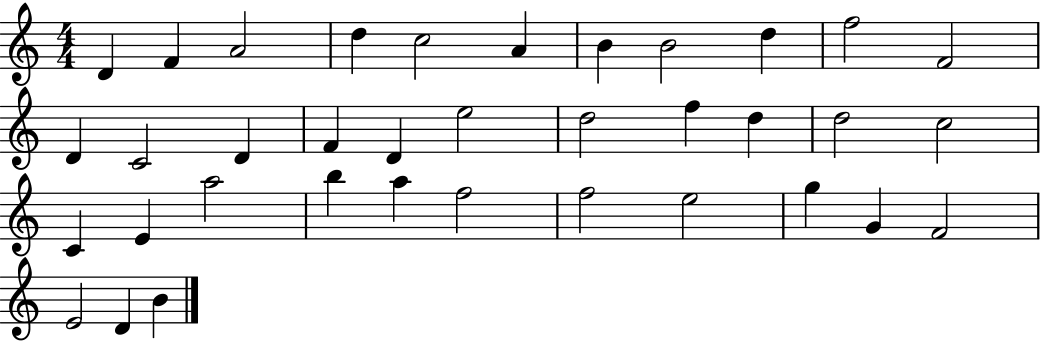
D4/q F4/q A4/h D5/q C5/h A4/q B4/q B4/h D5/q F5/h F4/h D4/q C4/h D4/q F4/q D4/q E5/h D5/h F5/q D5/q D5/h C5/h C4/q E4/q A5/h B5/q A5/q F5/h F5/h E5/h G5/q G4/q F4/h E4/h D4/q B4/q